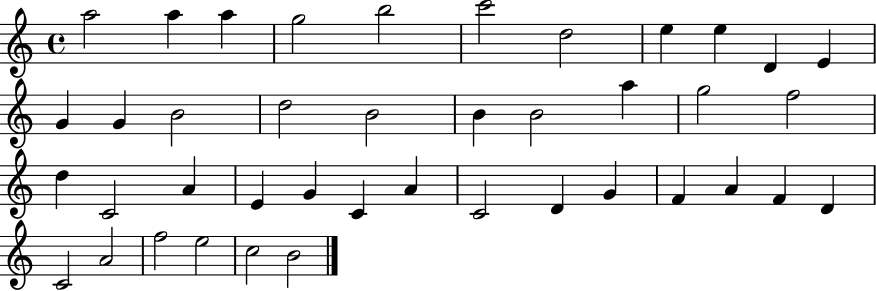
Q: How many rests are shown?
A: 0